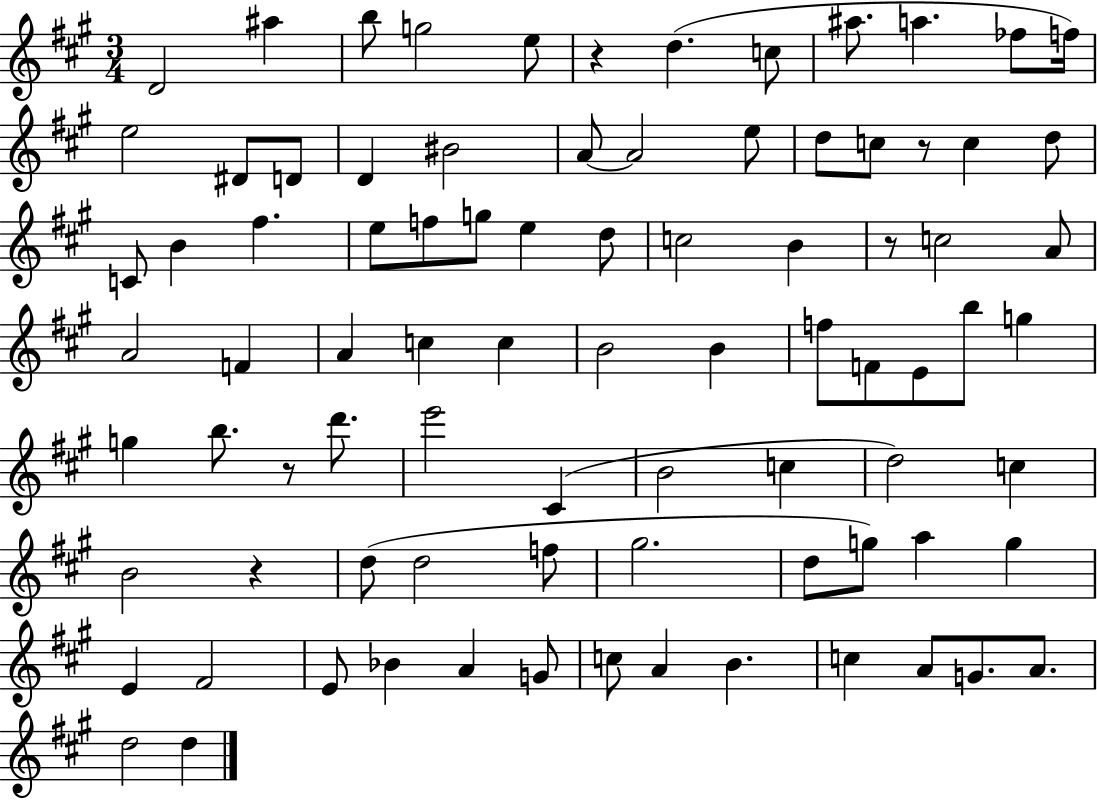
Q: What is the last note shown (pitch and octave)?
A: D5